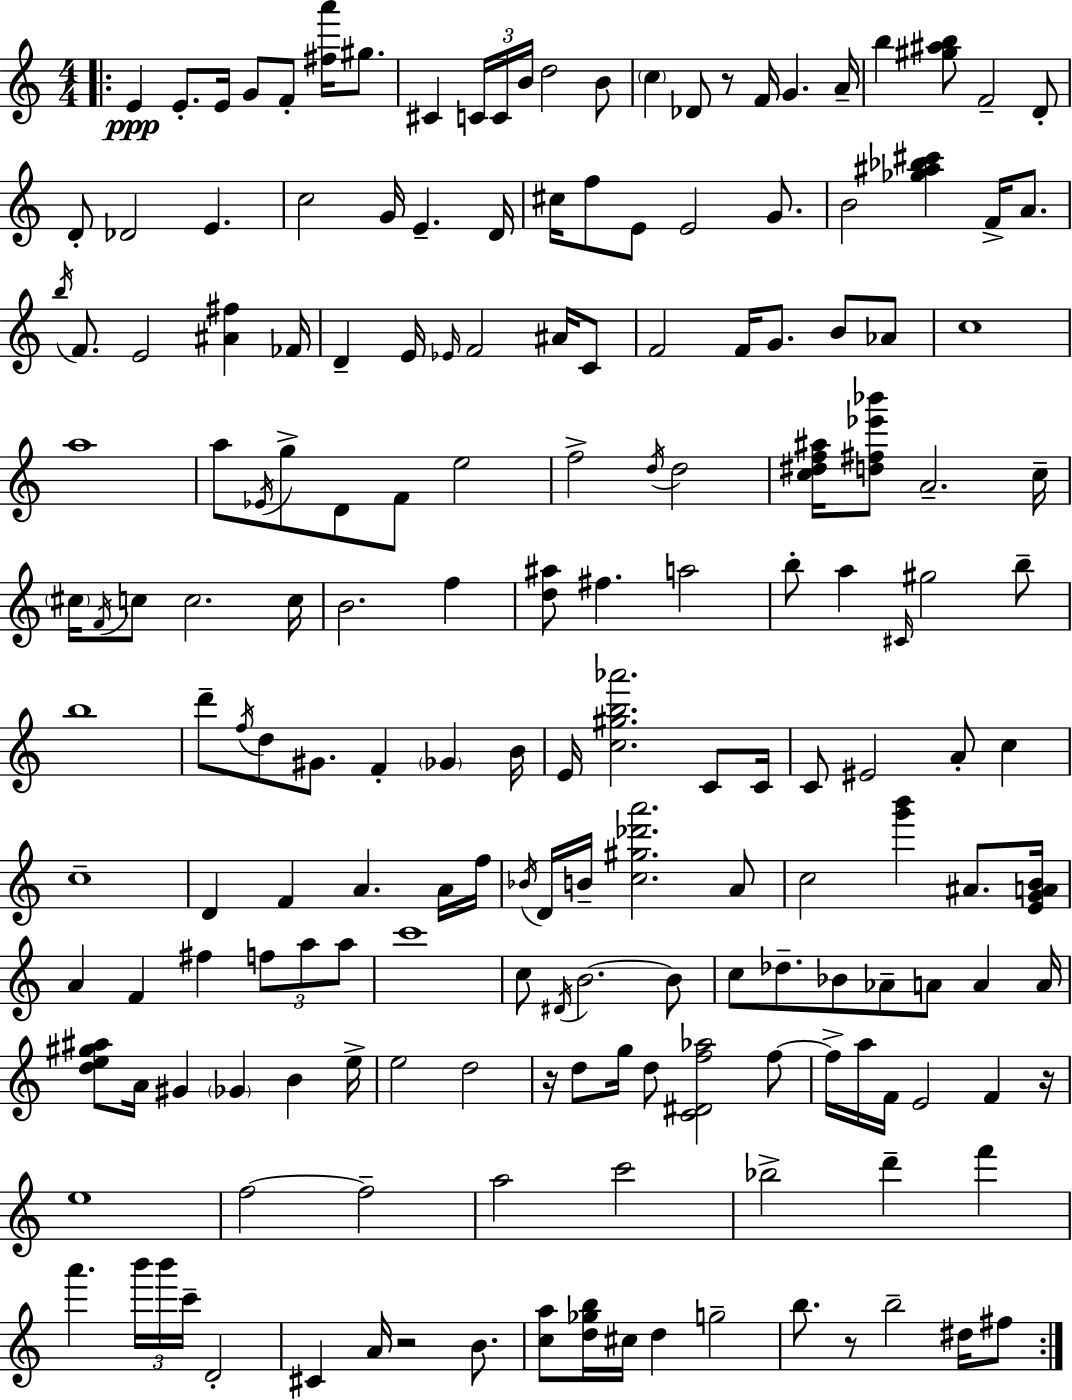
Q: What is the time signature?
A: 4/4